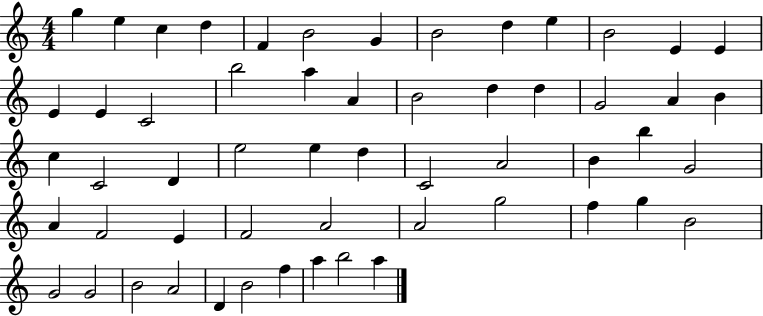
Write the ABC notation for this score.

X:1
T:
M:4/4
L:1/8
K:C
g2 e2 c2 d2 | F2 B4 G2 | B4 d2 e2 | B4 E2 E2 |
E2 E2 C4 | b4 a2 A2 | B4 d2 d2 | G4 A2 B2 |
c2 C4 D2 | e4 e2 d2 | C4 A4 | B2 b2 G4 |
A2 F4 E2 | F4 A4 | A4 g4 | f2 g2 B4 |
G4 G4 | B4 A4 | D2 B4 f2 | a2 b4 a2 |]